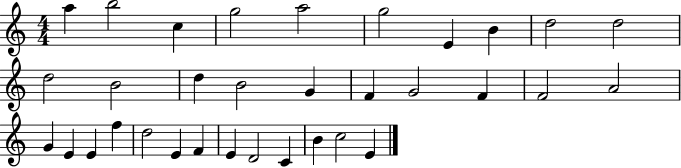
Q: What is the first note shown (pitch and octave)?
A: A5